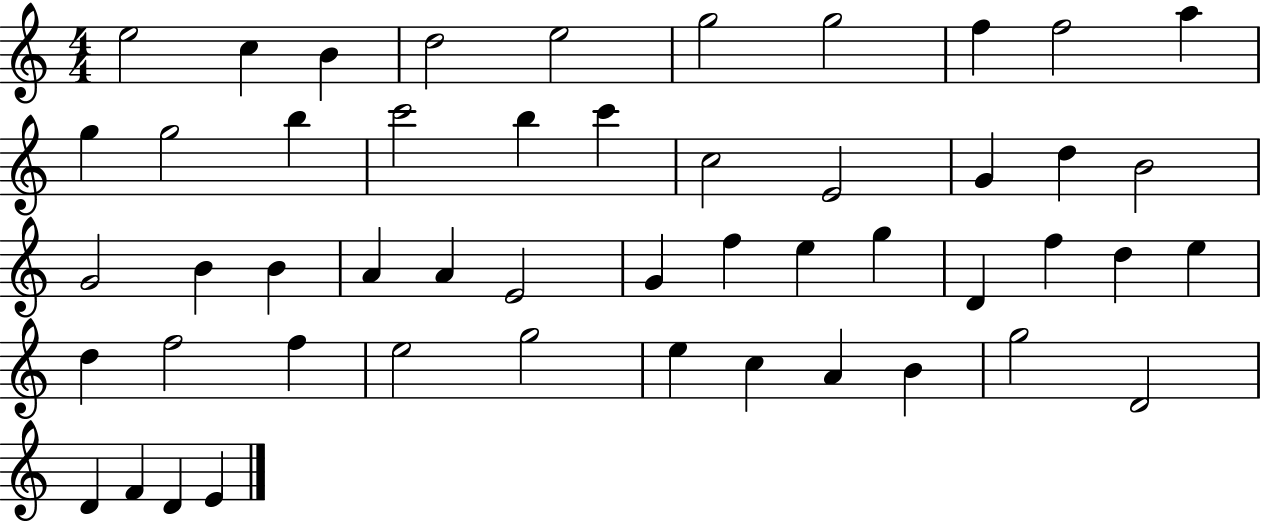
{
  \clef treble
  \numericTimeSignature
  \time 4/4
  \key c \major
  e''2 c''4 b'4 | d''2 e''2 | g''2 g''2 | f''4 f''2 a''4 | \break g''4 g''2 b''4 | c'''2 b''4 c'''4 | c''2 e'2 | g'4 d''4 b'2 | \break g'2 b'4 b'4 | a'4 a'4 e'2 | g'4 f''4 e''4 g''4 | d'4 f''4 d''4 e''4 | \break d''4 f''2 f''4 | e''2 g''2 | e''4 c''4 a'4 b'4 | g''2 d'2 | \break d'4 f'4 d'4 e'4 | \bar "|."
}